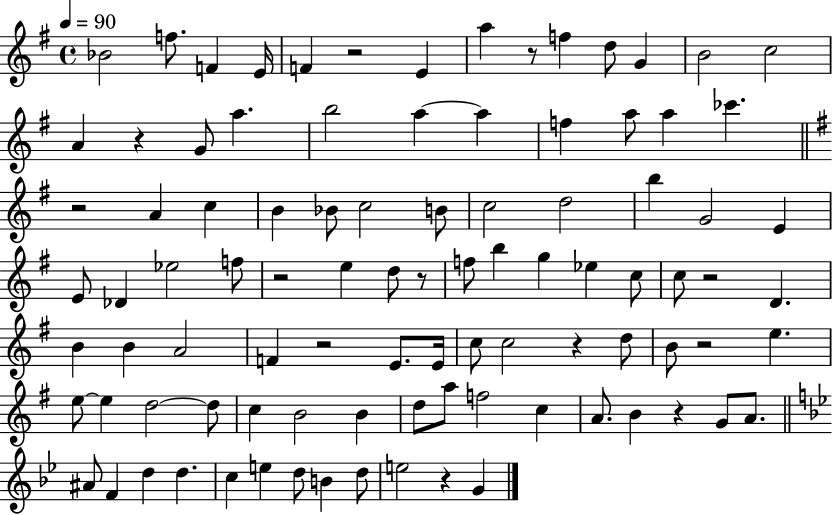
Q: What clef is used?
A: treble